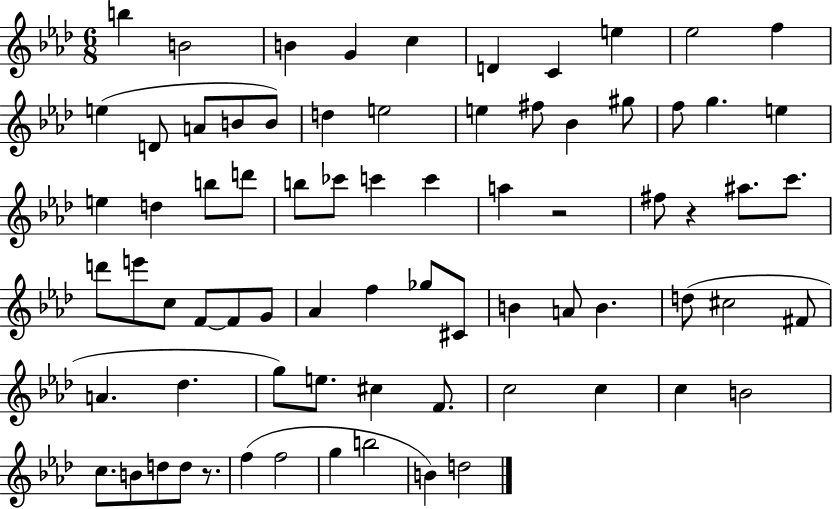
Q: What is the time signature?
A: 6/8